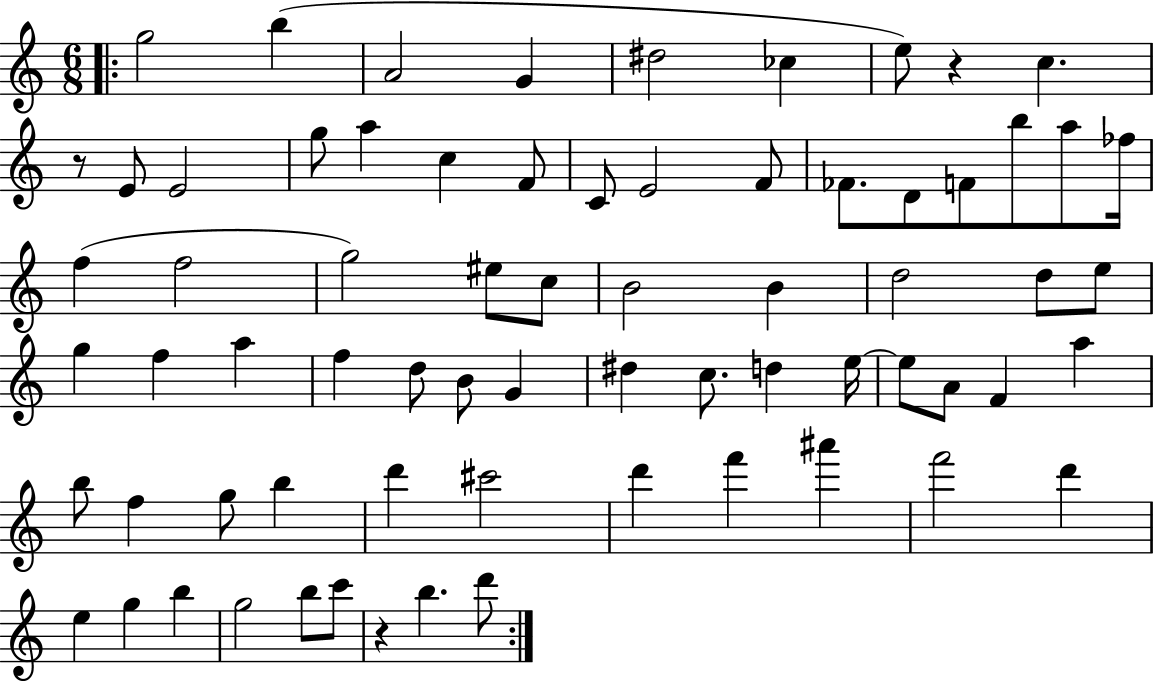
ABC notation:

X:1
T:
M:6/8
L:1/8
K:C
|: g4 (b2 | A4 G2 | ^d4 _c2 | e) z2 c3 |
z E E4 | g a2 c2 F | C E4 F | _F3/2 D =F b a _f/2 |
(f2 f4 | g4) ^e c | B4 B2 | d4 d e |
g2 f2 a2 | f2 d B G2 | ^d2 c3/2 =d2 e/2- | e A F2 a2 |
b f2 g b2 | d'2 ^c'4 | d'2 f'2 ^a'2 | f'4 d'2 |
e2 g2 b2 | g4 b c' | z2 b3 d' :|